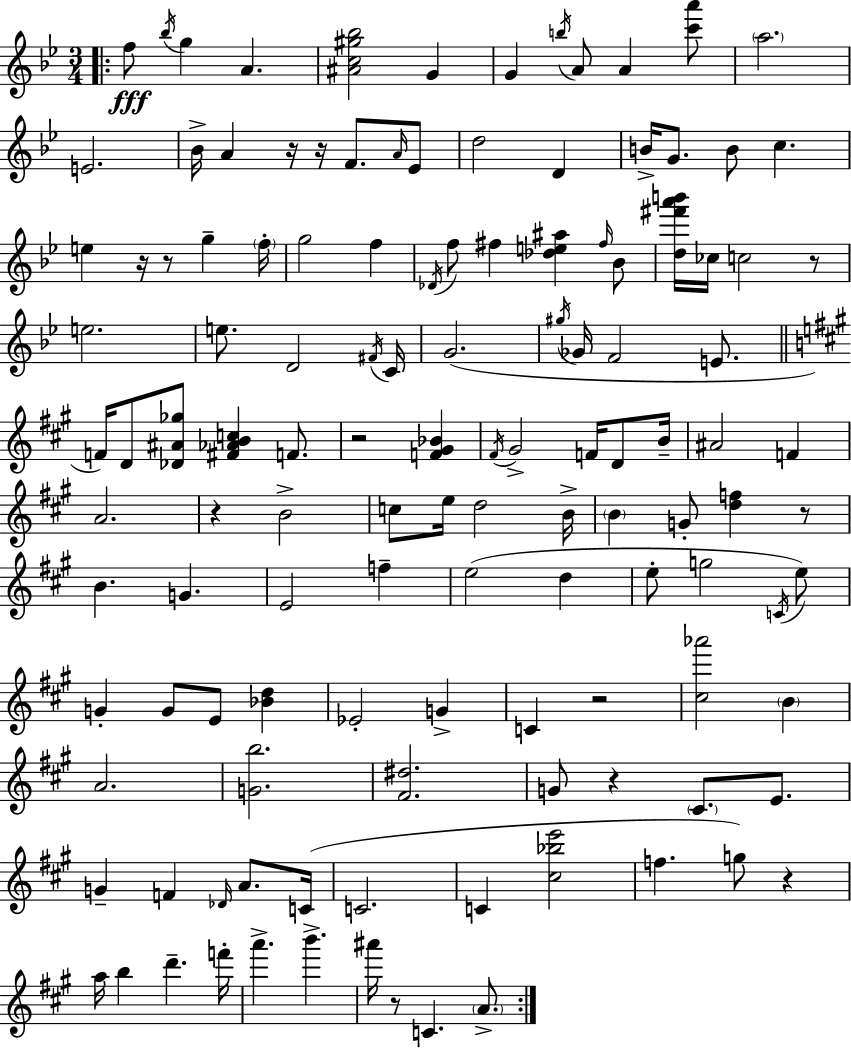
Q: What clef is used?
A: treble